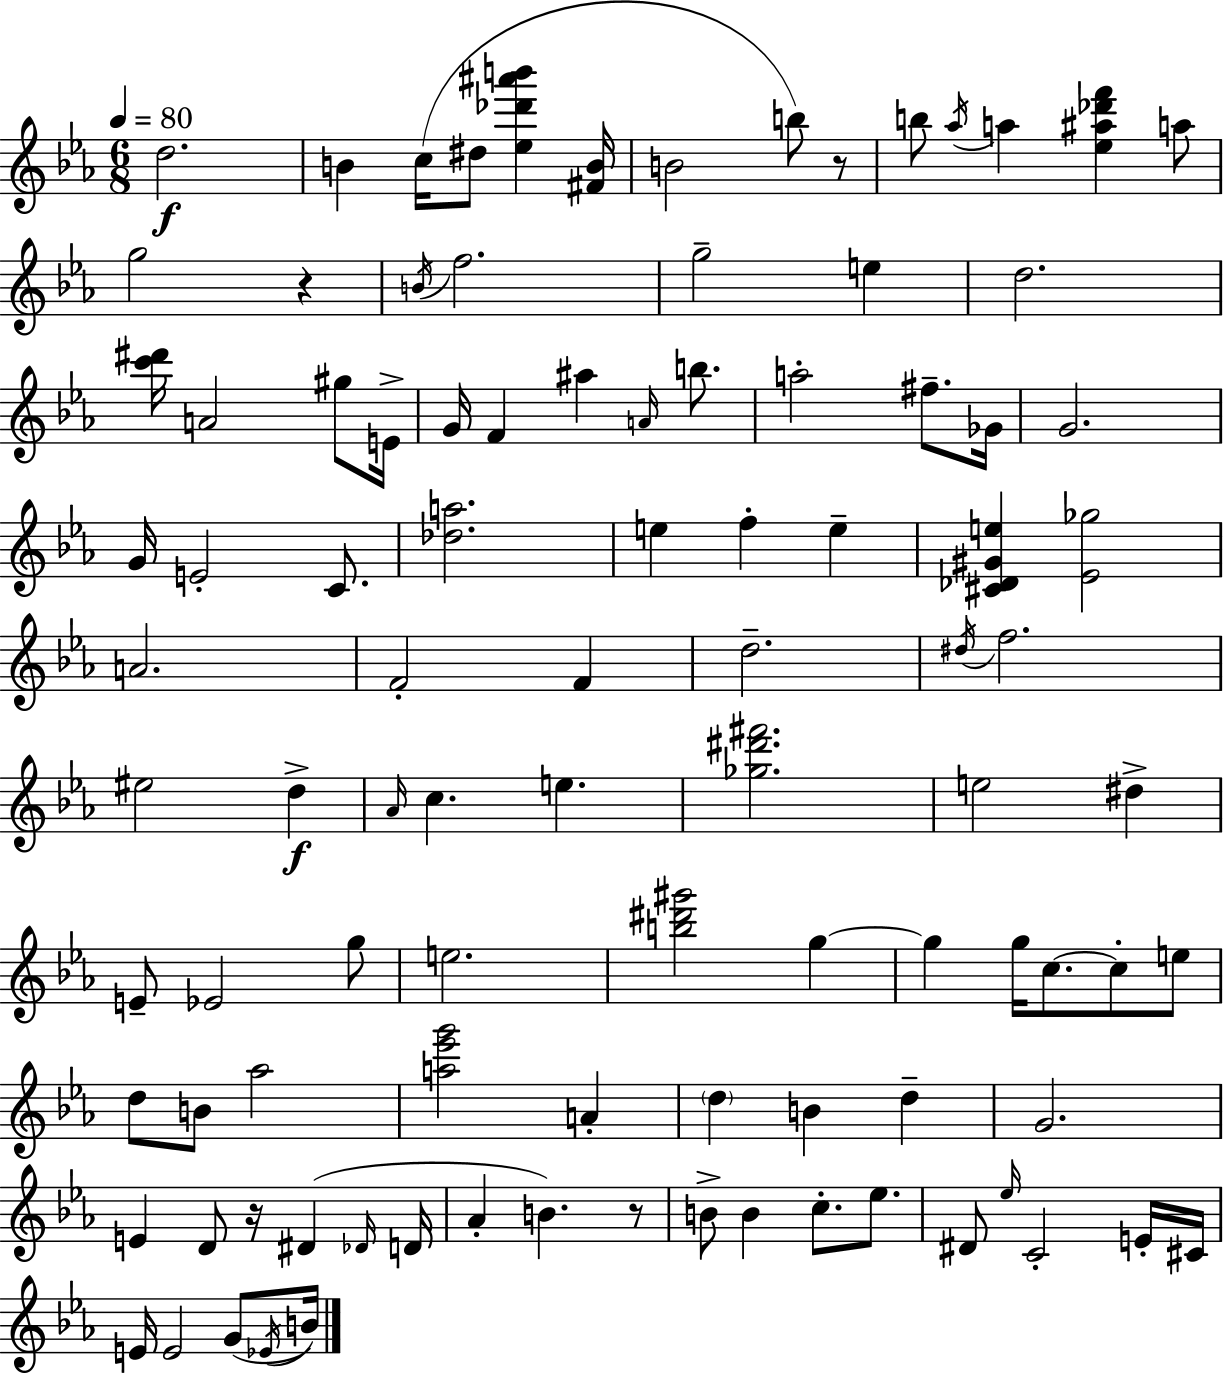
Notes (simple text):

D5/h. B4/q C5/s D#5/e [Eb5,Db6,A#6,B6]/q [F#4,B4]/s B4/h B5/e R/e B5/e {Ab5/s} A5/q [Eb5,A#5,Db6,F6]/q A5/e G5/h R/q {B4/s} F5/h. G5/h E5/q D5/h. [C6,D#6]/s A4/h G#5/e E4/s G4/s F4/q A#5/q {A4/s} B5/e. A5/h F#5/e. Gb4/s G4/h. G4/s E4/h C4/e. [Db5,A5]/h. E5/q F5/q E5/q [C#4,Db4,G#4,E5]/q [Eb4,Gb5]/h A4/h. F4/h F4/q D5/h. {D#5/s} F5/h. E#5/h D5/q {Ab4/s} C5/q. E5/q. [Gb5,D#6,F#6]/h. E5/h D#5/q E4/e Eb4/h G5/e E5/h. [B5,D#6,G#6]/h G5/q G5/q G5/s C5/e. C5/e E5/e D5/e B4/e Ab5/h [A5,Eb6,G6]/h A4/q D5/q B4/q D5/q G4/h. E4/q D4/e R/s D#4/q {Db4/s} D4/s Ab4/q B4/q. R/e B4/e B4/q C5/e. Eb5/e. D#4/e {Eb5/s} C4/h E4/s C#4/s E4/s E4/h G4/e {Eb4/s} B4/s